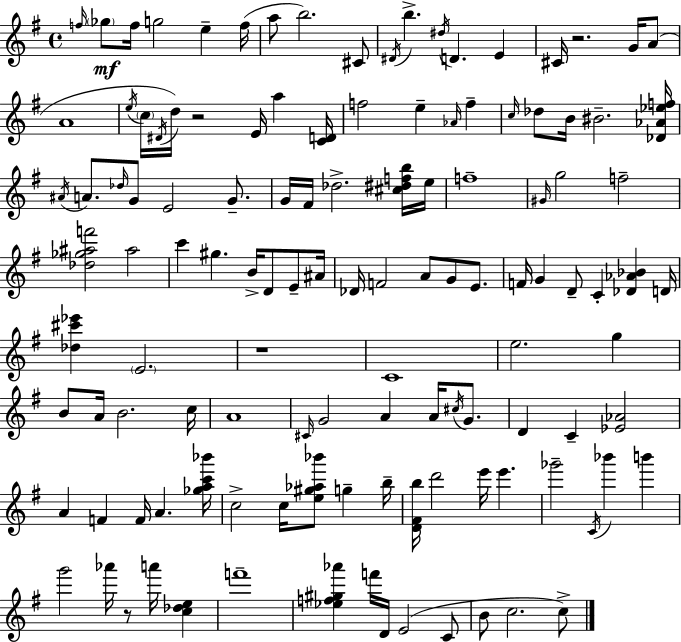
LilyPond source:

{
  \clef treble
  \time 4/4
  \defaultTimeSignature
  \key g \major
  \grace { f''16 }\mf \parenthesize ges''8 f''16 g''2 e''4-- f''16( | a''8 b''2.) cis'8 | \acciaccatura { dis'16 } b''4.-> \acciaccatura { dis''16 } d'4. e'4 | cis'16 r2. g'16 a'8( | \break a'1 | \acciaccatura { e''16 } \parenthesize c''16 \acciaccatura { dis'16 } d''16) r2 e'16 a''4 <c' d'>16 | f''2 e''4-- \grace { aes'16 } f''4-- | \grace { c''16 } des''8 b'16 bis'2.-- <des' aes' ees'' f''>16 | \break \acciaccatura { ais'16 } a'8. \grace { des''16 } g'8 e'2 g'8.-- | g'16 fis'16 des''2.-> <cis'' dis'' f'' b''>16 e''16 | f''1-- | \grace { gis'16 } g''2 f''2-- | \break <des'' ges'' ais'' f'''>2 ais''2 | c'''4 gis''4. b'16-> d'8 e'8-- ais'16 | des'16 f'2 a'8 g'8 e'8. | f'16 g'4 d'8-- c'4-. <des' aes' bes'>4 d'16 | \break <des'' cis''' ees'''>4 \parenthesize e'2. | r1 | c'1 | e''2. g''4 | \break b'8 a'16 b'2. c''16 | a'1 | \grace { cis'16 } g'2 a'4 a'16 \acciaccatura { cis''16 } g'8. | d'4 c'4-- <ees' aes'>2 | \break a'4 f'4 f'16 a'4. <ges'' a'' c''' bes'''>16 | c''2-> c''16 <e'' gis'' aes'' bes'''>8 g''4-- b''16-- | <d' fis' b''>16 d'''2 e'''16 e'''4. | ges'''2-- \acciaccatura { c'16 } bes'''4 b'''4 | \break g'''2 aes'''16 r8 a'''16 <c'' des'' e''>4 | f'''1-- | <ees'' f'' gis'' aes'''>4 f'''16 d'16 e'2( c'8 | b'8 c''2. c''8->) | \break \bar "|."
}